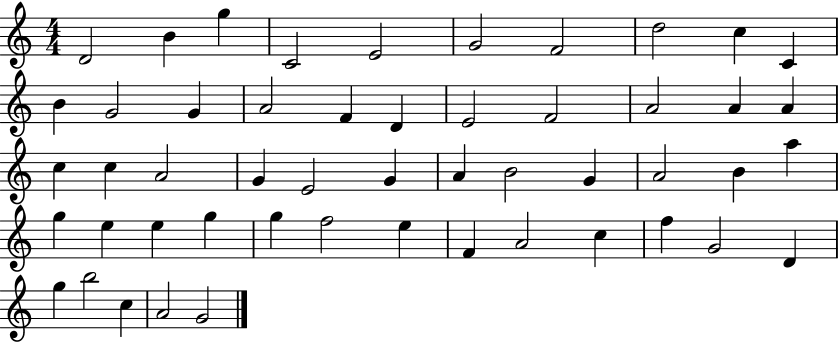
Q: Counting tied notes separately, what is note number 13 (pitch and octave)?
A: G4